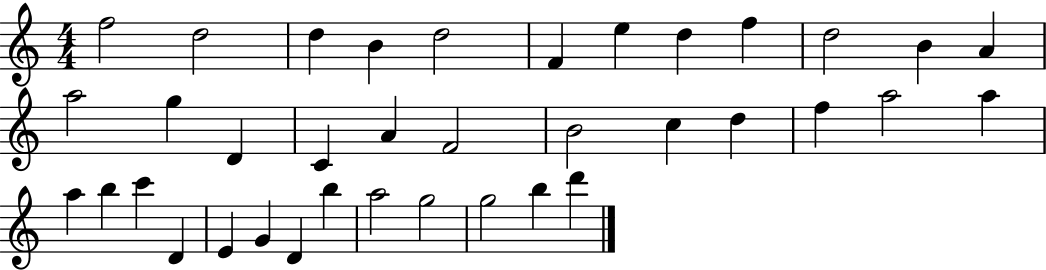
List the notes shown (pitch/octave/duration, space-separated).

F5/h D5/h D5/q B4/q D5/h F4/q E5/q D5/q F5/q D5/h B4/q A4/q A5/h G5/q D4/q C4/q A4/q F4/h B4/h C5/q D5/q F5/q A5/h A5/q A5/q B5/q C6/q D4/q E4/q G4/q D4/q B5/q A5/h G5/h G5/h B5/q D6/q